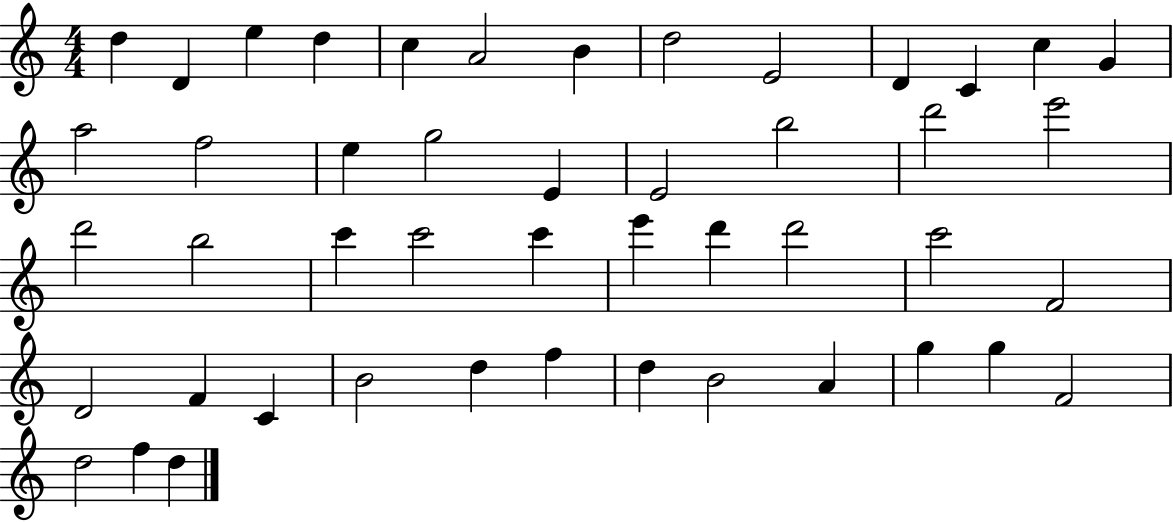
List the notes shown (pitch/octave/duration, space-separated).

D5/q D4/q E5/q D5/q C5/q A4/h B4/q D5/h E4/h D4/q C4/q C5/q G4/q A5/h F5/h E5/q G5/h E4/q E4/h B5/h D6/h E6/h D6/h B5/h C6/q C6/h C6/q E6/q D6/q D6/h C6/h F4/h D4/h F4/q C4/q B4/h D5/q F5/q D5/q B4/h A4/q G5/q G5/q F4/h D5/h F5/q D5/q